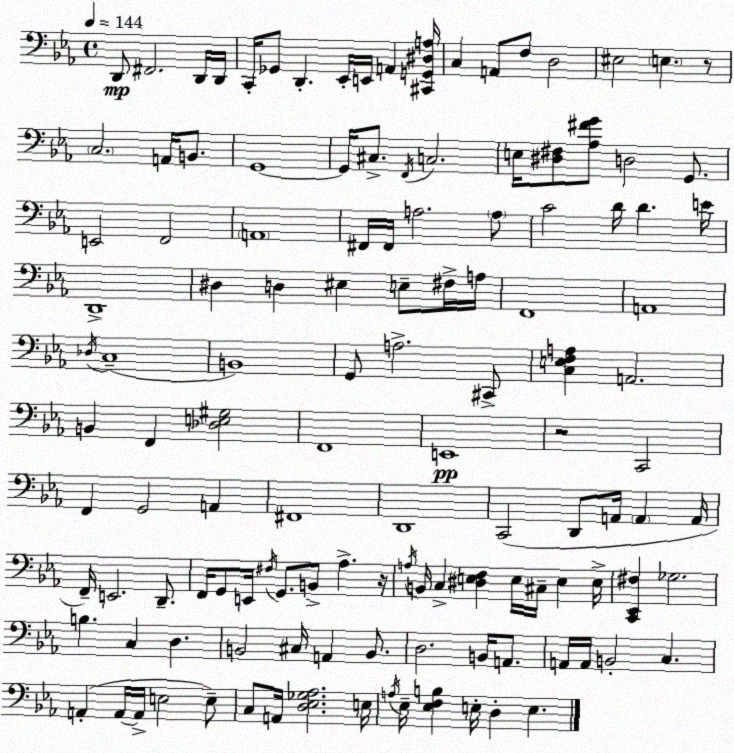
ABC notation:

X:1
T:
M:C
L:1/8
Q:1/4=144
K:Cm clef=bass
!mp!D,, ^F,,6 D,,/2 D,,/2 | .C,,/2 _G,, .D,,3 .E,,/2 =E,,/2 =A,,2 [^C,,=G,,^D,=A,]/2 | C,2 =A,, F, D,4 | ^E,4 =E,3 z |
C,6 =A,,/2 =B,,3/2 | G,,8- | G,,/2 !accent!^C,3/2 {/F,,/2} =C,6 | =E,/2 [^D,^F,] [A,^FG] =D,4 G,,3/2 |
=E,,4 F,,4 | =A,,8 | ^F,,/2 ^F,,/2 =A,6 =A, | C4 D/2 D3 =E/2 |
!accent!D,,8 | ^D,2 =D,2 ^E,2 !tenuto!=E, !accent!^F,/2 =A,/2 | F,,8 | =A,,8 |
{/_D,/2} (!tenuto!C,8 | =B,,8) | G,, !accent!=A,6 !accent!^C,, | [C,=E,F,=A,]2 =A,,6 |
=B,,2 F,,2 [_D,=E,^G,]4 | F,,8 | !pp!=E,,8 | z4 C,,4 |
F,,2 G,,4 =A,,2 | ^F,,8 | D,,8 | (C,,4 D,, =A,,/2 =A,,2 =A,,/2 |
!tenuto!F,,/2) =E,,6 !tenuto!D,,3/2 | F,,/2 G,, =E,,/2 {/^F,/2} G,,3/2 !accent!=B,, !accent!A,3 z/2 | {/=A,/2} =B,,/2 !accent!C,2 [^D,=E,F,]2 =E,/2 !tenuto!^C,/2 =E,2 !accent!=E,/2 | [C,,E,,^F,]2 _G,6 |
=B,3 C,2 D,3 | =B,,4 ^C,/2 =A,,2 =B,,3/2 | D,6 =B,,/2 =A,,3/2 | =A,,/2 =A,,/2 .=B,,4 C,3 |
(.=A,,2 =A,,/2- !accent!=A,,/2 =E,4 !tenuto!=E,) | C, =A,,/2 [D,E,_G,_A,]6 =E,/2 | {/=A,/2} !tenuto!E,/2 [E,F,=B,]2 .=E,/2 .D,2 =E,3 |]